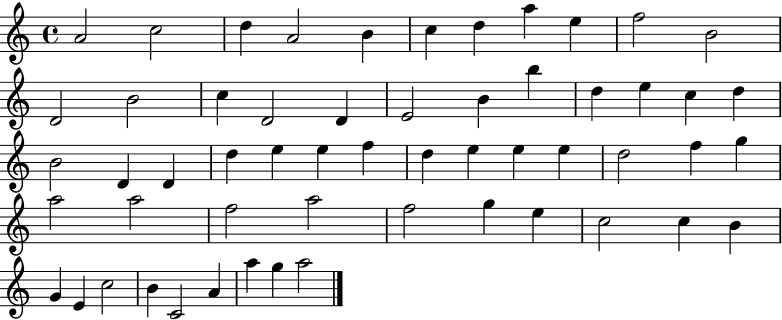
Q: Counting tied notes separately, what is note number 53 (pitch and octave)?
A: A4